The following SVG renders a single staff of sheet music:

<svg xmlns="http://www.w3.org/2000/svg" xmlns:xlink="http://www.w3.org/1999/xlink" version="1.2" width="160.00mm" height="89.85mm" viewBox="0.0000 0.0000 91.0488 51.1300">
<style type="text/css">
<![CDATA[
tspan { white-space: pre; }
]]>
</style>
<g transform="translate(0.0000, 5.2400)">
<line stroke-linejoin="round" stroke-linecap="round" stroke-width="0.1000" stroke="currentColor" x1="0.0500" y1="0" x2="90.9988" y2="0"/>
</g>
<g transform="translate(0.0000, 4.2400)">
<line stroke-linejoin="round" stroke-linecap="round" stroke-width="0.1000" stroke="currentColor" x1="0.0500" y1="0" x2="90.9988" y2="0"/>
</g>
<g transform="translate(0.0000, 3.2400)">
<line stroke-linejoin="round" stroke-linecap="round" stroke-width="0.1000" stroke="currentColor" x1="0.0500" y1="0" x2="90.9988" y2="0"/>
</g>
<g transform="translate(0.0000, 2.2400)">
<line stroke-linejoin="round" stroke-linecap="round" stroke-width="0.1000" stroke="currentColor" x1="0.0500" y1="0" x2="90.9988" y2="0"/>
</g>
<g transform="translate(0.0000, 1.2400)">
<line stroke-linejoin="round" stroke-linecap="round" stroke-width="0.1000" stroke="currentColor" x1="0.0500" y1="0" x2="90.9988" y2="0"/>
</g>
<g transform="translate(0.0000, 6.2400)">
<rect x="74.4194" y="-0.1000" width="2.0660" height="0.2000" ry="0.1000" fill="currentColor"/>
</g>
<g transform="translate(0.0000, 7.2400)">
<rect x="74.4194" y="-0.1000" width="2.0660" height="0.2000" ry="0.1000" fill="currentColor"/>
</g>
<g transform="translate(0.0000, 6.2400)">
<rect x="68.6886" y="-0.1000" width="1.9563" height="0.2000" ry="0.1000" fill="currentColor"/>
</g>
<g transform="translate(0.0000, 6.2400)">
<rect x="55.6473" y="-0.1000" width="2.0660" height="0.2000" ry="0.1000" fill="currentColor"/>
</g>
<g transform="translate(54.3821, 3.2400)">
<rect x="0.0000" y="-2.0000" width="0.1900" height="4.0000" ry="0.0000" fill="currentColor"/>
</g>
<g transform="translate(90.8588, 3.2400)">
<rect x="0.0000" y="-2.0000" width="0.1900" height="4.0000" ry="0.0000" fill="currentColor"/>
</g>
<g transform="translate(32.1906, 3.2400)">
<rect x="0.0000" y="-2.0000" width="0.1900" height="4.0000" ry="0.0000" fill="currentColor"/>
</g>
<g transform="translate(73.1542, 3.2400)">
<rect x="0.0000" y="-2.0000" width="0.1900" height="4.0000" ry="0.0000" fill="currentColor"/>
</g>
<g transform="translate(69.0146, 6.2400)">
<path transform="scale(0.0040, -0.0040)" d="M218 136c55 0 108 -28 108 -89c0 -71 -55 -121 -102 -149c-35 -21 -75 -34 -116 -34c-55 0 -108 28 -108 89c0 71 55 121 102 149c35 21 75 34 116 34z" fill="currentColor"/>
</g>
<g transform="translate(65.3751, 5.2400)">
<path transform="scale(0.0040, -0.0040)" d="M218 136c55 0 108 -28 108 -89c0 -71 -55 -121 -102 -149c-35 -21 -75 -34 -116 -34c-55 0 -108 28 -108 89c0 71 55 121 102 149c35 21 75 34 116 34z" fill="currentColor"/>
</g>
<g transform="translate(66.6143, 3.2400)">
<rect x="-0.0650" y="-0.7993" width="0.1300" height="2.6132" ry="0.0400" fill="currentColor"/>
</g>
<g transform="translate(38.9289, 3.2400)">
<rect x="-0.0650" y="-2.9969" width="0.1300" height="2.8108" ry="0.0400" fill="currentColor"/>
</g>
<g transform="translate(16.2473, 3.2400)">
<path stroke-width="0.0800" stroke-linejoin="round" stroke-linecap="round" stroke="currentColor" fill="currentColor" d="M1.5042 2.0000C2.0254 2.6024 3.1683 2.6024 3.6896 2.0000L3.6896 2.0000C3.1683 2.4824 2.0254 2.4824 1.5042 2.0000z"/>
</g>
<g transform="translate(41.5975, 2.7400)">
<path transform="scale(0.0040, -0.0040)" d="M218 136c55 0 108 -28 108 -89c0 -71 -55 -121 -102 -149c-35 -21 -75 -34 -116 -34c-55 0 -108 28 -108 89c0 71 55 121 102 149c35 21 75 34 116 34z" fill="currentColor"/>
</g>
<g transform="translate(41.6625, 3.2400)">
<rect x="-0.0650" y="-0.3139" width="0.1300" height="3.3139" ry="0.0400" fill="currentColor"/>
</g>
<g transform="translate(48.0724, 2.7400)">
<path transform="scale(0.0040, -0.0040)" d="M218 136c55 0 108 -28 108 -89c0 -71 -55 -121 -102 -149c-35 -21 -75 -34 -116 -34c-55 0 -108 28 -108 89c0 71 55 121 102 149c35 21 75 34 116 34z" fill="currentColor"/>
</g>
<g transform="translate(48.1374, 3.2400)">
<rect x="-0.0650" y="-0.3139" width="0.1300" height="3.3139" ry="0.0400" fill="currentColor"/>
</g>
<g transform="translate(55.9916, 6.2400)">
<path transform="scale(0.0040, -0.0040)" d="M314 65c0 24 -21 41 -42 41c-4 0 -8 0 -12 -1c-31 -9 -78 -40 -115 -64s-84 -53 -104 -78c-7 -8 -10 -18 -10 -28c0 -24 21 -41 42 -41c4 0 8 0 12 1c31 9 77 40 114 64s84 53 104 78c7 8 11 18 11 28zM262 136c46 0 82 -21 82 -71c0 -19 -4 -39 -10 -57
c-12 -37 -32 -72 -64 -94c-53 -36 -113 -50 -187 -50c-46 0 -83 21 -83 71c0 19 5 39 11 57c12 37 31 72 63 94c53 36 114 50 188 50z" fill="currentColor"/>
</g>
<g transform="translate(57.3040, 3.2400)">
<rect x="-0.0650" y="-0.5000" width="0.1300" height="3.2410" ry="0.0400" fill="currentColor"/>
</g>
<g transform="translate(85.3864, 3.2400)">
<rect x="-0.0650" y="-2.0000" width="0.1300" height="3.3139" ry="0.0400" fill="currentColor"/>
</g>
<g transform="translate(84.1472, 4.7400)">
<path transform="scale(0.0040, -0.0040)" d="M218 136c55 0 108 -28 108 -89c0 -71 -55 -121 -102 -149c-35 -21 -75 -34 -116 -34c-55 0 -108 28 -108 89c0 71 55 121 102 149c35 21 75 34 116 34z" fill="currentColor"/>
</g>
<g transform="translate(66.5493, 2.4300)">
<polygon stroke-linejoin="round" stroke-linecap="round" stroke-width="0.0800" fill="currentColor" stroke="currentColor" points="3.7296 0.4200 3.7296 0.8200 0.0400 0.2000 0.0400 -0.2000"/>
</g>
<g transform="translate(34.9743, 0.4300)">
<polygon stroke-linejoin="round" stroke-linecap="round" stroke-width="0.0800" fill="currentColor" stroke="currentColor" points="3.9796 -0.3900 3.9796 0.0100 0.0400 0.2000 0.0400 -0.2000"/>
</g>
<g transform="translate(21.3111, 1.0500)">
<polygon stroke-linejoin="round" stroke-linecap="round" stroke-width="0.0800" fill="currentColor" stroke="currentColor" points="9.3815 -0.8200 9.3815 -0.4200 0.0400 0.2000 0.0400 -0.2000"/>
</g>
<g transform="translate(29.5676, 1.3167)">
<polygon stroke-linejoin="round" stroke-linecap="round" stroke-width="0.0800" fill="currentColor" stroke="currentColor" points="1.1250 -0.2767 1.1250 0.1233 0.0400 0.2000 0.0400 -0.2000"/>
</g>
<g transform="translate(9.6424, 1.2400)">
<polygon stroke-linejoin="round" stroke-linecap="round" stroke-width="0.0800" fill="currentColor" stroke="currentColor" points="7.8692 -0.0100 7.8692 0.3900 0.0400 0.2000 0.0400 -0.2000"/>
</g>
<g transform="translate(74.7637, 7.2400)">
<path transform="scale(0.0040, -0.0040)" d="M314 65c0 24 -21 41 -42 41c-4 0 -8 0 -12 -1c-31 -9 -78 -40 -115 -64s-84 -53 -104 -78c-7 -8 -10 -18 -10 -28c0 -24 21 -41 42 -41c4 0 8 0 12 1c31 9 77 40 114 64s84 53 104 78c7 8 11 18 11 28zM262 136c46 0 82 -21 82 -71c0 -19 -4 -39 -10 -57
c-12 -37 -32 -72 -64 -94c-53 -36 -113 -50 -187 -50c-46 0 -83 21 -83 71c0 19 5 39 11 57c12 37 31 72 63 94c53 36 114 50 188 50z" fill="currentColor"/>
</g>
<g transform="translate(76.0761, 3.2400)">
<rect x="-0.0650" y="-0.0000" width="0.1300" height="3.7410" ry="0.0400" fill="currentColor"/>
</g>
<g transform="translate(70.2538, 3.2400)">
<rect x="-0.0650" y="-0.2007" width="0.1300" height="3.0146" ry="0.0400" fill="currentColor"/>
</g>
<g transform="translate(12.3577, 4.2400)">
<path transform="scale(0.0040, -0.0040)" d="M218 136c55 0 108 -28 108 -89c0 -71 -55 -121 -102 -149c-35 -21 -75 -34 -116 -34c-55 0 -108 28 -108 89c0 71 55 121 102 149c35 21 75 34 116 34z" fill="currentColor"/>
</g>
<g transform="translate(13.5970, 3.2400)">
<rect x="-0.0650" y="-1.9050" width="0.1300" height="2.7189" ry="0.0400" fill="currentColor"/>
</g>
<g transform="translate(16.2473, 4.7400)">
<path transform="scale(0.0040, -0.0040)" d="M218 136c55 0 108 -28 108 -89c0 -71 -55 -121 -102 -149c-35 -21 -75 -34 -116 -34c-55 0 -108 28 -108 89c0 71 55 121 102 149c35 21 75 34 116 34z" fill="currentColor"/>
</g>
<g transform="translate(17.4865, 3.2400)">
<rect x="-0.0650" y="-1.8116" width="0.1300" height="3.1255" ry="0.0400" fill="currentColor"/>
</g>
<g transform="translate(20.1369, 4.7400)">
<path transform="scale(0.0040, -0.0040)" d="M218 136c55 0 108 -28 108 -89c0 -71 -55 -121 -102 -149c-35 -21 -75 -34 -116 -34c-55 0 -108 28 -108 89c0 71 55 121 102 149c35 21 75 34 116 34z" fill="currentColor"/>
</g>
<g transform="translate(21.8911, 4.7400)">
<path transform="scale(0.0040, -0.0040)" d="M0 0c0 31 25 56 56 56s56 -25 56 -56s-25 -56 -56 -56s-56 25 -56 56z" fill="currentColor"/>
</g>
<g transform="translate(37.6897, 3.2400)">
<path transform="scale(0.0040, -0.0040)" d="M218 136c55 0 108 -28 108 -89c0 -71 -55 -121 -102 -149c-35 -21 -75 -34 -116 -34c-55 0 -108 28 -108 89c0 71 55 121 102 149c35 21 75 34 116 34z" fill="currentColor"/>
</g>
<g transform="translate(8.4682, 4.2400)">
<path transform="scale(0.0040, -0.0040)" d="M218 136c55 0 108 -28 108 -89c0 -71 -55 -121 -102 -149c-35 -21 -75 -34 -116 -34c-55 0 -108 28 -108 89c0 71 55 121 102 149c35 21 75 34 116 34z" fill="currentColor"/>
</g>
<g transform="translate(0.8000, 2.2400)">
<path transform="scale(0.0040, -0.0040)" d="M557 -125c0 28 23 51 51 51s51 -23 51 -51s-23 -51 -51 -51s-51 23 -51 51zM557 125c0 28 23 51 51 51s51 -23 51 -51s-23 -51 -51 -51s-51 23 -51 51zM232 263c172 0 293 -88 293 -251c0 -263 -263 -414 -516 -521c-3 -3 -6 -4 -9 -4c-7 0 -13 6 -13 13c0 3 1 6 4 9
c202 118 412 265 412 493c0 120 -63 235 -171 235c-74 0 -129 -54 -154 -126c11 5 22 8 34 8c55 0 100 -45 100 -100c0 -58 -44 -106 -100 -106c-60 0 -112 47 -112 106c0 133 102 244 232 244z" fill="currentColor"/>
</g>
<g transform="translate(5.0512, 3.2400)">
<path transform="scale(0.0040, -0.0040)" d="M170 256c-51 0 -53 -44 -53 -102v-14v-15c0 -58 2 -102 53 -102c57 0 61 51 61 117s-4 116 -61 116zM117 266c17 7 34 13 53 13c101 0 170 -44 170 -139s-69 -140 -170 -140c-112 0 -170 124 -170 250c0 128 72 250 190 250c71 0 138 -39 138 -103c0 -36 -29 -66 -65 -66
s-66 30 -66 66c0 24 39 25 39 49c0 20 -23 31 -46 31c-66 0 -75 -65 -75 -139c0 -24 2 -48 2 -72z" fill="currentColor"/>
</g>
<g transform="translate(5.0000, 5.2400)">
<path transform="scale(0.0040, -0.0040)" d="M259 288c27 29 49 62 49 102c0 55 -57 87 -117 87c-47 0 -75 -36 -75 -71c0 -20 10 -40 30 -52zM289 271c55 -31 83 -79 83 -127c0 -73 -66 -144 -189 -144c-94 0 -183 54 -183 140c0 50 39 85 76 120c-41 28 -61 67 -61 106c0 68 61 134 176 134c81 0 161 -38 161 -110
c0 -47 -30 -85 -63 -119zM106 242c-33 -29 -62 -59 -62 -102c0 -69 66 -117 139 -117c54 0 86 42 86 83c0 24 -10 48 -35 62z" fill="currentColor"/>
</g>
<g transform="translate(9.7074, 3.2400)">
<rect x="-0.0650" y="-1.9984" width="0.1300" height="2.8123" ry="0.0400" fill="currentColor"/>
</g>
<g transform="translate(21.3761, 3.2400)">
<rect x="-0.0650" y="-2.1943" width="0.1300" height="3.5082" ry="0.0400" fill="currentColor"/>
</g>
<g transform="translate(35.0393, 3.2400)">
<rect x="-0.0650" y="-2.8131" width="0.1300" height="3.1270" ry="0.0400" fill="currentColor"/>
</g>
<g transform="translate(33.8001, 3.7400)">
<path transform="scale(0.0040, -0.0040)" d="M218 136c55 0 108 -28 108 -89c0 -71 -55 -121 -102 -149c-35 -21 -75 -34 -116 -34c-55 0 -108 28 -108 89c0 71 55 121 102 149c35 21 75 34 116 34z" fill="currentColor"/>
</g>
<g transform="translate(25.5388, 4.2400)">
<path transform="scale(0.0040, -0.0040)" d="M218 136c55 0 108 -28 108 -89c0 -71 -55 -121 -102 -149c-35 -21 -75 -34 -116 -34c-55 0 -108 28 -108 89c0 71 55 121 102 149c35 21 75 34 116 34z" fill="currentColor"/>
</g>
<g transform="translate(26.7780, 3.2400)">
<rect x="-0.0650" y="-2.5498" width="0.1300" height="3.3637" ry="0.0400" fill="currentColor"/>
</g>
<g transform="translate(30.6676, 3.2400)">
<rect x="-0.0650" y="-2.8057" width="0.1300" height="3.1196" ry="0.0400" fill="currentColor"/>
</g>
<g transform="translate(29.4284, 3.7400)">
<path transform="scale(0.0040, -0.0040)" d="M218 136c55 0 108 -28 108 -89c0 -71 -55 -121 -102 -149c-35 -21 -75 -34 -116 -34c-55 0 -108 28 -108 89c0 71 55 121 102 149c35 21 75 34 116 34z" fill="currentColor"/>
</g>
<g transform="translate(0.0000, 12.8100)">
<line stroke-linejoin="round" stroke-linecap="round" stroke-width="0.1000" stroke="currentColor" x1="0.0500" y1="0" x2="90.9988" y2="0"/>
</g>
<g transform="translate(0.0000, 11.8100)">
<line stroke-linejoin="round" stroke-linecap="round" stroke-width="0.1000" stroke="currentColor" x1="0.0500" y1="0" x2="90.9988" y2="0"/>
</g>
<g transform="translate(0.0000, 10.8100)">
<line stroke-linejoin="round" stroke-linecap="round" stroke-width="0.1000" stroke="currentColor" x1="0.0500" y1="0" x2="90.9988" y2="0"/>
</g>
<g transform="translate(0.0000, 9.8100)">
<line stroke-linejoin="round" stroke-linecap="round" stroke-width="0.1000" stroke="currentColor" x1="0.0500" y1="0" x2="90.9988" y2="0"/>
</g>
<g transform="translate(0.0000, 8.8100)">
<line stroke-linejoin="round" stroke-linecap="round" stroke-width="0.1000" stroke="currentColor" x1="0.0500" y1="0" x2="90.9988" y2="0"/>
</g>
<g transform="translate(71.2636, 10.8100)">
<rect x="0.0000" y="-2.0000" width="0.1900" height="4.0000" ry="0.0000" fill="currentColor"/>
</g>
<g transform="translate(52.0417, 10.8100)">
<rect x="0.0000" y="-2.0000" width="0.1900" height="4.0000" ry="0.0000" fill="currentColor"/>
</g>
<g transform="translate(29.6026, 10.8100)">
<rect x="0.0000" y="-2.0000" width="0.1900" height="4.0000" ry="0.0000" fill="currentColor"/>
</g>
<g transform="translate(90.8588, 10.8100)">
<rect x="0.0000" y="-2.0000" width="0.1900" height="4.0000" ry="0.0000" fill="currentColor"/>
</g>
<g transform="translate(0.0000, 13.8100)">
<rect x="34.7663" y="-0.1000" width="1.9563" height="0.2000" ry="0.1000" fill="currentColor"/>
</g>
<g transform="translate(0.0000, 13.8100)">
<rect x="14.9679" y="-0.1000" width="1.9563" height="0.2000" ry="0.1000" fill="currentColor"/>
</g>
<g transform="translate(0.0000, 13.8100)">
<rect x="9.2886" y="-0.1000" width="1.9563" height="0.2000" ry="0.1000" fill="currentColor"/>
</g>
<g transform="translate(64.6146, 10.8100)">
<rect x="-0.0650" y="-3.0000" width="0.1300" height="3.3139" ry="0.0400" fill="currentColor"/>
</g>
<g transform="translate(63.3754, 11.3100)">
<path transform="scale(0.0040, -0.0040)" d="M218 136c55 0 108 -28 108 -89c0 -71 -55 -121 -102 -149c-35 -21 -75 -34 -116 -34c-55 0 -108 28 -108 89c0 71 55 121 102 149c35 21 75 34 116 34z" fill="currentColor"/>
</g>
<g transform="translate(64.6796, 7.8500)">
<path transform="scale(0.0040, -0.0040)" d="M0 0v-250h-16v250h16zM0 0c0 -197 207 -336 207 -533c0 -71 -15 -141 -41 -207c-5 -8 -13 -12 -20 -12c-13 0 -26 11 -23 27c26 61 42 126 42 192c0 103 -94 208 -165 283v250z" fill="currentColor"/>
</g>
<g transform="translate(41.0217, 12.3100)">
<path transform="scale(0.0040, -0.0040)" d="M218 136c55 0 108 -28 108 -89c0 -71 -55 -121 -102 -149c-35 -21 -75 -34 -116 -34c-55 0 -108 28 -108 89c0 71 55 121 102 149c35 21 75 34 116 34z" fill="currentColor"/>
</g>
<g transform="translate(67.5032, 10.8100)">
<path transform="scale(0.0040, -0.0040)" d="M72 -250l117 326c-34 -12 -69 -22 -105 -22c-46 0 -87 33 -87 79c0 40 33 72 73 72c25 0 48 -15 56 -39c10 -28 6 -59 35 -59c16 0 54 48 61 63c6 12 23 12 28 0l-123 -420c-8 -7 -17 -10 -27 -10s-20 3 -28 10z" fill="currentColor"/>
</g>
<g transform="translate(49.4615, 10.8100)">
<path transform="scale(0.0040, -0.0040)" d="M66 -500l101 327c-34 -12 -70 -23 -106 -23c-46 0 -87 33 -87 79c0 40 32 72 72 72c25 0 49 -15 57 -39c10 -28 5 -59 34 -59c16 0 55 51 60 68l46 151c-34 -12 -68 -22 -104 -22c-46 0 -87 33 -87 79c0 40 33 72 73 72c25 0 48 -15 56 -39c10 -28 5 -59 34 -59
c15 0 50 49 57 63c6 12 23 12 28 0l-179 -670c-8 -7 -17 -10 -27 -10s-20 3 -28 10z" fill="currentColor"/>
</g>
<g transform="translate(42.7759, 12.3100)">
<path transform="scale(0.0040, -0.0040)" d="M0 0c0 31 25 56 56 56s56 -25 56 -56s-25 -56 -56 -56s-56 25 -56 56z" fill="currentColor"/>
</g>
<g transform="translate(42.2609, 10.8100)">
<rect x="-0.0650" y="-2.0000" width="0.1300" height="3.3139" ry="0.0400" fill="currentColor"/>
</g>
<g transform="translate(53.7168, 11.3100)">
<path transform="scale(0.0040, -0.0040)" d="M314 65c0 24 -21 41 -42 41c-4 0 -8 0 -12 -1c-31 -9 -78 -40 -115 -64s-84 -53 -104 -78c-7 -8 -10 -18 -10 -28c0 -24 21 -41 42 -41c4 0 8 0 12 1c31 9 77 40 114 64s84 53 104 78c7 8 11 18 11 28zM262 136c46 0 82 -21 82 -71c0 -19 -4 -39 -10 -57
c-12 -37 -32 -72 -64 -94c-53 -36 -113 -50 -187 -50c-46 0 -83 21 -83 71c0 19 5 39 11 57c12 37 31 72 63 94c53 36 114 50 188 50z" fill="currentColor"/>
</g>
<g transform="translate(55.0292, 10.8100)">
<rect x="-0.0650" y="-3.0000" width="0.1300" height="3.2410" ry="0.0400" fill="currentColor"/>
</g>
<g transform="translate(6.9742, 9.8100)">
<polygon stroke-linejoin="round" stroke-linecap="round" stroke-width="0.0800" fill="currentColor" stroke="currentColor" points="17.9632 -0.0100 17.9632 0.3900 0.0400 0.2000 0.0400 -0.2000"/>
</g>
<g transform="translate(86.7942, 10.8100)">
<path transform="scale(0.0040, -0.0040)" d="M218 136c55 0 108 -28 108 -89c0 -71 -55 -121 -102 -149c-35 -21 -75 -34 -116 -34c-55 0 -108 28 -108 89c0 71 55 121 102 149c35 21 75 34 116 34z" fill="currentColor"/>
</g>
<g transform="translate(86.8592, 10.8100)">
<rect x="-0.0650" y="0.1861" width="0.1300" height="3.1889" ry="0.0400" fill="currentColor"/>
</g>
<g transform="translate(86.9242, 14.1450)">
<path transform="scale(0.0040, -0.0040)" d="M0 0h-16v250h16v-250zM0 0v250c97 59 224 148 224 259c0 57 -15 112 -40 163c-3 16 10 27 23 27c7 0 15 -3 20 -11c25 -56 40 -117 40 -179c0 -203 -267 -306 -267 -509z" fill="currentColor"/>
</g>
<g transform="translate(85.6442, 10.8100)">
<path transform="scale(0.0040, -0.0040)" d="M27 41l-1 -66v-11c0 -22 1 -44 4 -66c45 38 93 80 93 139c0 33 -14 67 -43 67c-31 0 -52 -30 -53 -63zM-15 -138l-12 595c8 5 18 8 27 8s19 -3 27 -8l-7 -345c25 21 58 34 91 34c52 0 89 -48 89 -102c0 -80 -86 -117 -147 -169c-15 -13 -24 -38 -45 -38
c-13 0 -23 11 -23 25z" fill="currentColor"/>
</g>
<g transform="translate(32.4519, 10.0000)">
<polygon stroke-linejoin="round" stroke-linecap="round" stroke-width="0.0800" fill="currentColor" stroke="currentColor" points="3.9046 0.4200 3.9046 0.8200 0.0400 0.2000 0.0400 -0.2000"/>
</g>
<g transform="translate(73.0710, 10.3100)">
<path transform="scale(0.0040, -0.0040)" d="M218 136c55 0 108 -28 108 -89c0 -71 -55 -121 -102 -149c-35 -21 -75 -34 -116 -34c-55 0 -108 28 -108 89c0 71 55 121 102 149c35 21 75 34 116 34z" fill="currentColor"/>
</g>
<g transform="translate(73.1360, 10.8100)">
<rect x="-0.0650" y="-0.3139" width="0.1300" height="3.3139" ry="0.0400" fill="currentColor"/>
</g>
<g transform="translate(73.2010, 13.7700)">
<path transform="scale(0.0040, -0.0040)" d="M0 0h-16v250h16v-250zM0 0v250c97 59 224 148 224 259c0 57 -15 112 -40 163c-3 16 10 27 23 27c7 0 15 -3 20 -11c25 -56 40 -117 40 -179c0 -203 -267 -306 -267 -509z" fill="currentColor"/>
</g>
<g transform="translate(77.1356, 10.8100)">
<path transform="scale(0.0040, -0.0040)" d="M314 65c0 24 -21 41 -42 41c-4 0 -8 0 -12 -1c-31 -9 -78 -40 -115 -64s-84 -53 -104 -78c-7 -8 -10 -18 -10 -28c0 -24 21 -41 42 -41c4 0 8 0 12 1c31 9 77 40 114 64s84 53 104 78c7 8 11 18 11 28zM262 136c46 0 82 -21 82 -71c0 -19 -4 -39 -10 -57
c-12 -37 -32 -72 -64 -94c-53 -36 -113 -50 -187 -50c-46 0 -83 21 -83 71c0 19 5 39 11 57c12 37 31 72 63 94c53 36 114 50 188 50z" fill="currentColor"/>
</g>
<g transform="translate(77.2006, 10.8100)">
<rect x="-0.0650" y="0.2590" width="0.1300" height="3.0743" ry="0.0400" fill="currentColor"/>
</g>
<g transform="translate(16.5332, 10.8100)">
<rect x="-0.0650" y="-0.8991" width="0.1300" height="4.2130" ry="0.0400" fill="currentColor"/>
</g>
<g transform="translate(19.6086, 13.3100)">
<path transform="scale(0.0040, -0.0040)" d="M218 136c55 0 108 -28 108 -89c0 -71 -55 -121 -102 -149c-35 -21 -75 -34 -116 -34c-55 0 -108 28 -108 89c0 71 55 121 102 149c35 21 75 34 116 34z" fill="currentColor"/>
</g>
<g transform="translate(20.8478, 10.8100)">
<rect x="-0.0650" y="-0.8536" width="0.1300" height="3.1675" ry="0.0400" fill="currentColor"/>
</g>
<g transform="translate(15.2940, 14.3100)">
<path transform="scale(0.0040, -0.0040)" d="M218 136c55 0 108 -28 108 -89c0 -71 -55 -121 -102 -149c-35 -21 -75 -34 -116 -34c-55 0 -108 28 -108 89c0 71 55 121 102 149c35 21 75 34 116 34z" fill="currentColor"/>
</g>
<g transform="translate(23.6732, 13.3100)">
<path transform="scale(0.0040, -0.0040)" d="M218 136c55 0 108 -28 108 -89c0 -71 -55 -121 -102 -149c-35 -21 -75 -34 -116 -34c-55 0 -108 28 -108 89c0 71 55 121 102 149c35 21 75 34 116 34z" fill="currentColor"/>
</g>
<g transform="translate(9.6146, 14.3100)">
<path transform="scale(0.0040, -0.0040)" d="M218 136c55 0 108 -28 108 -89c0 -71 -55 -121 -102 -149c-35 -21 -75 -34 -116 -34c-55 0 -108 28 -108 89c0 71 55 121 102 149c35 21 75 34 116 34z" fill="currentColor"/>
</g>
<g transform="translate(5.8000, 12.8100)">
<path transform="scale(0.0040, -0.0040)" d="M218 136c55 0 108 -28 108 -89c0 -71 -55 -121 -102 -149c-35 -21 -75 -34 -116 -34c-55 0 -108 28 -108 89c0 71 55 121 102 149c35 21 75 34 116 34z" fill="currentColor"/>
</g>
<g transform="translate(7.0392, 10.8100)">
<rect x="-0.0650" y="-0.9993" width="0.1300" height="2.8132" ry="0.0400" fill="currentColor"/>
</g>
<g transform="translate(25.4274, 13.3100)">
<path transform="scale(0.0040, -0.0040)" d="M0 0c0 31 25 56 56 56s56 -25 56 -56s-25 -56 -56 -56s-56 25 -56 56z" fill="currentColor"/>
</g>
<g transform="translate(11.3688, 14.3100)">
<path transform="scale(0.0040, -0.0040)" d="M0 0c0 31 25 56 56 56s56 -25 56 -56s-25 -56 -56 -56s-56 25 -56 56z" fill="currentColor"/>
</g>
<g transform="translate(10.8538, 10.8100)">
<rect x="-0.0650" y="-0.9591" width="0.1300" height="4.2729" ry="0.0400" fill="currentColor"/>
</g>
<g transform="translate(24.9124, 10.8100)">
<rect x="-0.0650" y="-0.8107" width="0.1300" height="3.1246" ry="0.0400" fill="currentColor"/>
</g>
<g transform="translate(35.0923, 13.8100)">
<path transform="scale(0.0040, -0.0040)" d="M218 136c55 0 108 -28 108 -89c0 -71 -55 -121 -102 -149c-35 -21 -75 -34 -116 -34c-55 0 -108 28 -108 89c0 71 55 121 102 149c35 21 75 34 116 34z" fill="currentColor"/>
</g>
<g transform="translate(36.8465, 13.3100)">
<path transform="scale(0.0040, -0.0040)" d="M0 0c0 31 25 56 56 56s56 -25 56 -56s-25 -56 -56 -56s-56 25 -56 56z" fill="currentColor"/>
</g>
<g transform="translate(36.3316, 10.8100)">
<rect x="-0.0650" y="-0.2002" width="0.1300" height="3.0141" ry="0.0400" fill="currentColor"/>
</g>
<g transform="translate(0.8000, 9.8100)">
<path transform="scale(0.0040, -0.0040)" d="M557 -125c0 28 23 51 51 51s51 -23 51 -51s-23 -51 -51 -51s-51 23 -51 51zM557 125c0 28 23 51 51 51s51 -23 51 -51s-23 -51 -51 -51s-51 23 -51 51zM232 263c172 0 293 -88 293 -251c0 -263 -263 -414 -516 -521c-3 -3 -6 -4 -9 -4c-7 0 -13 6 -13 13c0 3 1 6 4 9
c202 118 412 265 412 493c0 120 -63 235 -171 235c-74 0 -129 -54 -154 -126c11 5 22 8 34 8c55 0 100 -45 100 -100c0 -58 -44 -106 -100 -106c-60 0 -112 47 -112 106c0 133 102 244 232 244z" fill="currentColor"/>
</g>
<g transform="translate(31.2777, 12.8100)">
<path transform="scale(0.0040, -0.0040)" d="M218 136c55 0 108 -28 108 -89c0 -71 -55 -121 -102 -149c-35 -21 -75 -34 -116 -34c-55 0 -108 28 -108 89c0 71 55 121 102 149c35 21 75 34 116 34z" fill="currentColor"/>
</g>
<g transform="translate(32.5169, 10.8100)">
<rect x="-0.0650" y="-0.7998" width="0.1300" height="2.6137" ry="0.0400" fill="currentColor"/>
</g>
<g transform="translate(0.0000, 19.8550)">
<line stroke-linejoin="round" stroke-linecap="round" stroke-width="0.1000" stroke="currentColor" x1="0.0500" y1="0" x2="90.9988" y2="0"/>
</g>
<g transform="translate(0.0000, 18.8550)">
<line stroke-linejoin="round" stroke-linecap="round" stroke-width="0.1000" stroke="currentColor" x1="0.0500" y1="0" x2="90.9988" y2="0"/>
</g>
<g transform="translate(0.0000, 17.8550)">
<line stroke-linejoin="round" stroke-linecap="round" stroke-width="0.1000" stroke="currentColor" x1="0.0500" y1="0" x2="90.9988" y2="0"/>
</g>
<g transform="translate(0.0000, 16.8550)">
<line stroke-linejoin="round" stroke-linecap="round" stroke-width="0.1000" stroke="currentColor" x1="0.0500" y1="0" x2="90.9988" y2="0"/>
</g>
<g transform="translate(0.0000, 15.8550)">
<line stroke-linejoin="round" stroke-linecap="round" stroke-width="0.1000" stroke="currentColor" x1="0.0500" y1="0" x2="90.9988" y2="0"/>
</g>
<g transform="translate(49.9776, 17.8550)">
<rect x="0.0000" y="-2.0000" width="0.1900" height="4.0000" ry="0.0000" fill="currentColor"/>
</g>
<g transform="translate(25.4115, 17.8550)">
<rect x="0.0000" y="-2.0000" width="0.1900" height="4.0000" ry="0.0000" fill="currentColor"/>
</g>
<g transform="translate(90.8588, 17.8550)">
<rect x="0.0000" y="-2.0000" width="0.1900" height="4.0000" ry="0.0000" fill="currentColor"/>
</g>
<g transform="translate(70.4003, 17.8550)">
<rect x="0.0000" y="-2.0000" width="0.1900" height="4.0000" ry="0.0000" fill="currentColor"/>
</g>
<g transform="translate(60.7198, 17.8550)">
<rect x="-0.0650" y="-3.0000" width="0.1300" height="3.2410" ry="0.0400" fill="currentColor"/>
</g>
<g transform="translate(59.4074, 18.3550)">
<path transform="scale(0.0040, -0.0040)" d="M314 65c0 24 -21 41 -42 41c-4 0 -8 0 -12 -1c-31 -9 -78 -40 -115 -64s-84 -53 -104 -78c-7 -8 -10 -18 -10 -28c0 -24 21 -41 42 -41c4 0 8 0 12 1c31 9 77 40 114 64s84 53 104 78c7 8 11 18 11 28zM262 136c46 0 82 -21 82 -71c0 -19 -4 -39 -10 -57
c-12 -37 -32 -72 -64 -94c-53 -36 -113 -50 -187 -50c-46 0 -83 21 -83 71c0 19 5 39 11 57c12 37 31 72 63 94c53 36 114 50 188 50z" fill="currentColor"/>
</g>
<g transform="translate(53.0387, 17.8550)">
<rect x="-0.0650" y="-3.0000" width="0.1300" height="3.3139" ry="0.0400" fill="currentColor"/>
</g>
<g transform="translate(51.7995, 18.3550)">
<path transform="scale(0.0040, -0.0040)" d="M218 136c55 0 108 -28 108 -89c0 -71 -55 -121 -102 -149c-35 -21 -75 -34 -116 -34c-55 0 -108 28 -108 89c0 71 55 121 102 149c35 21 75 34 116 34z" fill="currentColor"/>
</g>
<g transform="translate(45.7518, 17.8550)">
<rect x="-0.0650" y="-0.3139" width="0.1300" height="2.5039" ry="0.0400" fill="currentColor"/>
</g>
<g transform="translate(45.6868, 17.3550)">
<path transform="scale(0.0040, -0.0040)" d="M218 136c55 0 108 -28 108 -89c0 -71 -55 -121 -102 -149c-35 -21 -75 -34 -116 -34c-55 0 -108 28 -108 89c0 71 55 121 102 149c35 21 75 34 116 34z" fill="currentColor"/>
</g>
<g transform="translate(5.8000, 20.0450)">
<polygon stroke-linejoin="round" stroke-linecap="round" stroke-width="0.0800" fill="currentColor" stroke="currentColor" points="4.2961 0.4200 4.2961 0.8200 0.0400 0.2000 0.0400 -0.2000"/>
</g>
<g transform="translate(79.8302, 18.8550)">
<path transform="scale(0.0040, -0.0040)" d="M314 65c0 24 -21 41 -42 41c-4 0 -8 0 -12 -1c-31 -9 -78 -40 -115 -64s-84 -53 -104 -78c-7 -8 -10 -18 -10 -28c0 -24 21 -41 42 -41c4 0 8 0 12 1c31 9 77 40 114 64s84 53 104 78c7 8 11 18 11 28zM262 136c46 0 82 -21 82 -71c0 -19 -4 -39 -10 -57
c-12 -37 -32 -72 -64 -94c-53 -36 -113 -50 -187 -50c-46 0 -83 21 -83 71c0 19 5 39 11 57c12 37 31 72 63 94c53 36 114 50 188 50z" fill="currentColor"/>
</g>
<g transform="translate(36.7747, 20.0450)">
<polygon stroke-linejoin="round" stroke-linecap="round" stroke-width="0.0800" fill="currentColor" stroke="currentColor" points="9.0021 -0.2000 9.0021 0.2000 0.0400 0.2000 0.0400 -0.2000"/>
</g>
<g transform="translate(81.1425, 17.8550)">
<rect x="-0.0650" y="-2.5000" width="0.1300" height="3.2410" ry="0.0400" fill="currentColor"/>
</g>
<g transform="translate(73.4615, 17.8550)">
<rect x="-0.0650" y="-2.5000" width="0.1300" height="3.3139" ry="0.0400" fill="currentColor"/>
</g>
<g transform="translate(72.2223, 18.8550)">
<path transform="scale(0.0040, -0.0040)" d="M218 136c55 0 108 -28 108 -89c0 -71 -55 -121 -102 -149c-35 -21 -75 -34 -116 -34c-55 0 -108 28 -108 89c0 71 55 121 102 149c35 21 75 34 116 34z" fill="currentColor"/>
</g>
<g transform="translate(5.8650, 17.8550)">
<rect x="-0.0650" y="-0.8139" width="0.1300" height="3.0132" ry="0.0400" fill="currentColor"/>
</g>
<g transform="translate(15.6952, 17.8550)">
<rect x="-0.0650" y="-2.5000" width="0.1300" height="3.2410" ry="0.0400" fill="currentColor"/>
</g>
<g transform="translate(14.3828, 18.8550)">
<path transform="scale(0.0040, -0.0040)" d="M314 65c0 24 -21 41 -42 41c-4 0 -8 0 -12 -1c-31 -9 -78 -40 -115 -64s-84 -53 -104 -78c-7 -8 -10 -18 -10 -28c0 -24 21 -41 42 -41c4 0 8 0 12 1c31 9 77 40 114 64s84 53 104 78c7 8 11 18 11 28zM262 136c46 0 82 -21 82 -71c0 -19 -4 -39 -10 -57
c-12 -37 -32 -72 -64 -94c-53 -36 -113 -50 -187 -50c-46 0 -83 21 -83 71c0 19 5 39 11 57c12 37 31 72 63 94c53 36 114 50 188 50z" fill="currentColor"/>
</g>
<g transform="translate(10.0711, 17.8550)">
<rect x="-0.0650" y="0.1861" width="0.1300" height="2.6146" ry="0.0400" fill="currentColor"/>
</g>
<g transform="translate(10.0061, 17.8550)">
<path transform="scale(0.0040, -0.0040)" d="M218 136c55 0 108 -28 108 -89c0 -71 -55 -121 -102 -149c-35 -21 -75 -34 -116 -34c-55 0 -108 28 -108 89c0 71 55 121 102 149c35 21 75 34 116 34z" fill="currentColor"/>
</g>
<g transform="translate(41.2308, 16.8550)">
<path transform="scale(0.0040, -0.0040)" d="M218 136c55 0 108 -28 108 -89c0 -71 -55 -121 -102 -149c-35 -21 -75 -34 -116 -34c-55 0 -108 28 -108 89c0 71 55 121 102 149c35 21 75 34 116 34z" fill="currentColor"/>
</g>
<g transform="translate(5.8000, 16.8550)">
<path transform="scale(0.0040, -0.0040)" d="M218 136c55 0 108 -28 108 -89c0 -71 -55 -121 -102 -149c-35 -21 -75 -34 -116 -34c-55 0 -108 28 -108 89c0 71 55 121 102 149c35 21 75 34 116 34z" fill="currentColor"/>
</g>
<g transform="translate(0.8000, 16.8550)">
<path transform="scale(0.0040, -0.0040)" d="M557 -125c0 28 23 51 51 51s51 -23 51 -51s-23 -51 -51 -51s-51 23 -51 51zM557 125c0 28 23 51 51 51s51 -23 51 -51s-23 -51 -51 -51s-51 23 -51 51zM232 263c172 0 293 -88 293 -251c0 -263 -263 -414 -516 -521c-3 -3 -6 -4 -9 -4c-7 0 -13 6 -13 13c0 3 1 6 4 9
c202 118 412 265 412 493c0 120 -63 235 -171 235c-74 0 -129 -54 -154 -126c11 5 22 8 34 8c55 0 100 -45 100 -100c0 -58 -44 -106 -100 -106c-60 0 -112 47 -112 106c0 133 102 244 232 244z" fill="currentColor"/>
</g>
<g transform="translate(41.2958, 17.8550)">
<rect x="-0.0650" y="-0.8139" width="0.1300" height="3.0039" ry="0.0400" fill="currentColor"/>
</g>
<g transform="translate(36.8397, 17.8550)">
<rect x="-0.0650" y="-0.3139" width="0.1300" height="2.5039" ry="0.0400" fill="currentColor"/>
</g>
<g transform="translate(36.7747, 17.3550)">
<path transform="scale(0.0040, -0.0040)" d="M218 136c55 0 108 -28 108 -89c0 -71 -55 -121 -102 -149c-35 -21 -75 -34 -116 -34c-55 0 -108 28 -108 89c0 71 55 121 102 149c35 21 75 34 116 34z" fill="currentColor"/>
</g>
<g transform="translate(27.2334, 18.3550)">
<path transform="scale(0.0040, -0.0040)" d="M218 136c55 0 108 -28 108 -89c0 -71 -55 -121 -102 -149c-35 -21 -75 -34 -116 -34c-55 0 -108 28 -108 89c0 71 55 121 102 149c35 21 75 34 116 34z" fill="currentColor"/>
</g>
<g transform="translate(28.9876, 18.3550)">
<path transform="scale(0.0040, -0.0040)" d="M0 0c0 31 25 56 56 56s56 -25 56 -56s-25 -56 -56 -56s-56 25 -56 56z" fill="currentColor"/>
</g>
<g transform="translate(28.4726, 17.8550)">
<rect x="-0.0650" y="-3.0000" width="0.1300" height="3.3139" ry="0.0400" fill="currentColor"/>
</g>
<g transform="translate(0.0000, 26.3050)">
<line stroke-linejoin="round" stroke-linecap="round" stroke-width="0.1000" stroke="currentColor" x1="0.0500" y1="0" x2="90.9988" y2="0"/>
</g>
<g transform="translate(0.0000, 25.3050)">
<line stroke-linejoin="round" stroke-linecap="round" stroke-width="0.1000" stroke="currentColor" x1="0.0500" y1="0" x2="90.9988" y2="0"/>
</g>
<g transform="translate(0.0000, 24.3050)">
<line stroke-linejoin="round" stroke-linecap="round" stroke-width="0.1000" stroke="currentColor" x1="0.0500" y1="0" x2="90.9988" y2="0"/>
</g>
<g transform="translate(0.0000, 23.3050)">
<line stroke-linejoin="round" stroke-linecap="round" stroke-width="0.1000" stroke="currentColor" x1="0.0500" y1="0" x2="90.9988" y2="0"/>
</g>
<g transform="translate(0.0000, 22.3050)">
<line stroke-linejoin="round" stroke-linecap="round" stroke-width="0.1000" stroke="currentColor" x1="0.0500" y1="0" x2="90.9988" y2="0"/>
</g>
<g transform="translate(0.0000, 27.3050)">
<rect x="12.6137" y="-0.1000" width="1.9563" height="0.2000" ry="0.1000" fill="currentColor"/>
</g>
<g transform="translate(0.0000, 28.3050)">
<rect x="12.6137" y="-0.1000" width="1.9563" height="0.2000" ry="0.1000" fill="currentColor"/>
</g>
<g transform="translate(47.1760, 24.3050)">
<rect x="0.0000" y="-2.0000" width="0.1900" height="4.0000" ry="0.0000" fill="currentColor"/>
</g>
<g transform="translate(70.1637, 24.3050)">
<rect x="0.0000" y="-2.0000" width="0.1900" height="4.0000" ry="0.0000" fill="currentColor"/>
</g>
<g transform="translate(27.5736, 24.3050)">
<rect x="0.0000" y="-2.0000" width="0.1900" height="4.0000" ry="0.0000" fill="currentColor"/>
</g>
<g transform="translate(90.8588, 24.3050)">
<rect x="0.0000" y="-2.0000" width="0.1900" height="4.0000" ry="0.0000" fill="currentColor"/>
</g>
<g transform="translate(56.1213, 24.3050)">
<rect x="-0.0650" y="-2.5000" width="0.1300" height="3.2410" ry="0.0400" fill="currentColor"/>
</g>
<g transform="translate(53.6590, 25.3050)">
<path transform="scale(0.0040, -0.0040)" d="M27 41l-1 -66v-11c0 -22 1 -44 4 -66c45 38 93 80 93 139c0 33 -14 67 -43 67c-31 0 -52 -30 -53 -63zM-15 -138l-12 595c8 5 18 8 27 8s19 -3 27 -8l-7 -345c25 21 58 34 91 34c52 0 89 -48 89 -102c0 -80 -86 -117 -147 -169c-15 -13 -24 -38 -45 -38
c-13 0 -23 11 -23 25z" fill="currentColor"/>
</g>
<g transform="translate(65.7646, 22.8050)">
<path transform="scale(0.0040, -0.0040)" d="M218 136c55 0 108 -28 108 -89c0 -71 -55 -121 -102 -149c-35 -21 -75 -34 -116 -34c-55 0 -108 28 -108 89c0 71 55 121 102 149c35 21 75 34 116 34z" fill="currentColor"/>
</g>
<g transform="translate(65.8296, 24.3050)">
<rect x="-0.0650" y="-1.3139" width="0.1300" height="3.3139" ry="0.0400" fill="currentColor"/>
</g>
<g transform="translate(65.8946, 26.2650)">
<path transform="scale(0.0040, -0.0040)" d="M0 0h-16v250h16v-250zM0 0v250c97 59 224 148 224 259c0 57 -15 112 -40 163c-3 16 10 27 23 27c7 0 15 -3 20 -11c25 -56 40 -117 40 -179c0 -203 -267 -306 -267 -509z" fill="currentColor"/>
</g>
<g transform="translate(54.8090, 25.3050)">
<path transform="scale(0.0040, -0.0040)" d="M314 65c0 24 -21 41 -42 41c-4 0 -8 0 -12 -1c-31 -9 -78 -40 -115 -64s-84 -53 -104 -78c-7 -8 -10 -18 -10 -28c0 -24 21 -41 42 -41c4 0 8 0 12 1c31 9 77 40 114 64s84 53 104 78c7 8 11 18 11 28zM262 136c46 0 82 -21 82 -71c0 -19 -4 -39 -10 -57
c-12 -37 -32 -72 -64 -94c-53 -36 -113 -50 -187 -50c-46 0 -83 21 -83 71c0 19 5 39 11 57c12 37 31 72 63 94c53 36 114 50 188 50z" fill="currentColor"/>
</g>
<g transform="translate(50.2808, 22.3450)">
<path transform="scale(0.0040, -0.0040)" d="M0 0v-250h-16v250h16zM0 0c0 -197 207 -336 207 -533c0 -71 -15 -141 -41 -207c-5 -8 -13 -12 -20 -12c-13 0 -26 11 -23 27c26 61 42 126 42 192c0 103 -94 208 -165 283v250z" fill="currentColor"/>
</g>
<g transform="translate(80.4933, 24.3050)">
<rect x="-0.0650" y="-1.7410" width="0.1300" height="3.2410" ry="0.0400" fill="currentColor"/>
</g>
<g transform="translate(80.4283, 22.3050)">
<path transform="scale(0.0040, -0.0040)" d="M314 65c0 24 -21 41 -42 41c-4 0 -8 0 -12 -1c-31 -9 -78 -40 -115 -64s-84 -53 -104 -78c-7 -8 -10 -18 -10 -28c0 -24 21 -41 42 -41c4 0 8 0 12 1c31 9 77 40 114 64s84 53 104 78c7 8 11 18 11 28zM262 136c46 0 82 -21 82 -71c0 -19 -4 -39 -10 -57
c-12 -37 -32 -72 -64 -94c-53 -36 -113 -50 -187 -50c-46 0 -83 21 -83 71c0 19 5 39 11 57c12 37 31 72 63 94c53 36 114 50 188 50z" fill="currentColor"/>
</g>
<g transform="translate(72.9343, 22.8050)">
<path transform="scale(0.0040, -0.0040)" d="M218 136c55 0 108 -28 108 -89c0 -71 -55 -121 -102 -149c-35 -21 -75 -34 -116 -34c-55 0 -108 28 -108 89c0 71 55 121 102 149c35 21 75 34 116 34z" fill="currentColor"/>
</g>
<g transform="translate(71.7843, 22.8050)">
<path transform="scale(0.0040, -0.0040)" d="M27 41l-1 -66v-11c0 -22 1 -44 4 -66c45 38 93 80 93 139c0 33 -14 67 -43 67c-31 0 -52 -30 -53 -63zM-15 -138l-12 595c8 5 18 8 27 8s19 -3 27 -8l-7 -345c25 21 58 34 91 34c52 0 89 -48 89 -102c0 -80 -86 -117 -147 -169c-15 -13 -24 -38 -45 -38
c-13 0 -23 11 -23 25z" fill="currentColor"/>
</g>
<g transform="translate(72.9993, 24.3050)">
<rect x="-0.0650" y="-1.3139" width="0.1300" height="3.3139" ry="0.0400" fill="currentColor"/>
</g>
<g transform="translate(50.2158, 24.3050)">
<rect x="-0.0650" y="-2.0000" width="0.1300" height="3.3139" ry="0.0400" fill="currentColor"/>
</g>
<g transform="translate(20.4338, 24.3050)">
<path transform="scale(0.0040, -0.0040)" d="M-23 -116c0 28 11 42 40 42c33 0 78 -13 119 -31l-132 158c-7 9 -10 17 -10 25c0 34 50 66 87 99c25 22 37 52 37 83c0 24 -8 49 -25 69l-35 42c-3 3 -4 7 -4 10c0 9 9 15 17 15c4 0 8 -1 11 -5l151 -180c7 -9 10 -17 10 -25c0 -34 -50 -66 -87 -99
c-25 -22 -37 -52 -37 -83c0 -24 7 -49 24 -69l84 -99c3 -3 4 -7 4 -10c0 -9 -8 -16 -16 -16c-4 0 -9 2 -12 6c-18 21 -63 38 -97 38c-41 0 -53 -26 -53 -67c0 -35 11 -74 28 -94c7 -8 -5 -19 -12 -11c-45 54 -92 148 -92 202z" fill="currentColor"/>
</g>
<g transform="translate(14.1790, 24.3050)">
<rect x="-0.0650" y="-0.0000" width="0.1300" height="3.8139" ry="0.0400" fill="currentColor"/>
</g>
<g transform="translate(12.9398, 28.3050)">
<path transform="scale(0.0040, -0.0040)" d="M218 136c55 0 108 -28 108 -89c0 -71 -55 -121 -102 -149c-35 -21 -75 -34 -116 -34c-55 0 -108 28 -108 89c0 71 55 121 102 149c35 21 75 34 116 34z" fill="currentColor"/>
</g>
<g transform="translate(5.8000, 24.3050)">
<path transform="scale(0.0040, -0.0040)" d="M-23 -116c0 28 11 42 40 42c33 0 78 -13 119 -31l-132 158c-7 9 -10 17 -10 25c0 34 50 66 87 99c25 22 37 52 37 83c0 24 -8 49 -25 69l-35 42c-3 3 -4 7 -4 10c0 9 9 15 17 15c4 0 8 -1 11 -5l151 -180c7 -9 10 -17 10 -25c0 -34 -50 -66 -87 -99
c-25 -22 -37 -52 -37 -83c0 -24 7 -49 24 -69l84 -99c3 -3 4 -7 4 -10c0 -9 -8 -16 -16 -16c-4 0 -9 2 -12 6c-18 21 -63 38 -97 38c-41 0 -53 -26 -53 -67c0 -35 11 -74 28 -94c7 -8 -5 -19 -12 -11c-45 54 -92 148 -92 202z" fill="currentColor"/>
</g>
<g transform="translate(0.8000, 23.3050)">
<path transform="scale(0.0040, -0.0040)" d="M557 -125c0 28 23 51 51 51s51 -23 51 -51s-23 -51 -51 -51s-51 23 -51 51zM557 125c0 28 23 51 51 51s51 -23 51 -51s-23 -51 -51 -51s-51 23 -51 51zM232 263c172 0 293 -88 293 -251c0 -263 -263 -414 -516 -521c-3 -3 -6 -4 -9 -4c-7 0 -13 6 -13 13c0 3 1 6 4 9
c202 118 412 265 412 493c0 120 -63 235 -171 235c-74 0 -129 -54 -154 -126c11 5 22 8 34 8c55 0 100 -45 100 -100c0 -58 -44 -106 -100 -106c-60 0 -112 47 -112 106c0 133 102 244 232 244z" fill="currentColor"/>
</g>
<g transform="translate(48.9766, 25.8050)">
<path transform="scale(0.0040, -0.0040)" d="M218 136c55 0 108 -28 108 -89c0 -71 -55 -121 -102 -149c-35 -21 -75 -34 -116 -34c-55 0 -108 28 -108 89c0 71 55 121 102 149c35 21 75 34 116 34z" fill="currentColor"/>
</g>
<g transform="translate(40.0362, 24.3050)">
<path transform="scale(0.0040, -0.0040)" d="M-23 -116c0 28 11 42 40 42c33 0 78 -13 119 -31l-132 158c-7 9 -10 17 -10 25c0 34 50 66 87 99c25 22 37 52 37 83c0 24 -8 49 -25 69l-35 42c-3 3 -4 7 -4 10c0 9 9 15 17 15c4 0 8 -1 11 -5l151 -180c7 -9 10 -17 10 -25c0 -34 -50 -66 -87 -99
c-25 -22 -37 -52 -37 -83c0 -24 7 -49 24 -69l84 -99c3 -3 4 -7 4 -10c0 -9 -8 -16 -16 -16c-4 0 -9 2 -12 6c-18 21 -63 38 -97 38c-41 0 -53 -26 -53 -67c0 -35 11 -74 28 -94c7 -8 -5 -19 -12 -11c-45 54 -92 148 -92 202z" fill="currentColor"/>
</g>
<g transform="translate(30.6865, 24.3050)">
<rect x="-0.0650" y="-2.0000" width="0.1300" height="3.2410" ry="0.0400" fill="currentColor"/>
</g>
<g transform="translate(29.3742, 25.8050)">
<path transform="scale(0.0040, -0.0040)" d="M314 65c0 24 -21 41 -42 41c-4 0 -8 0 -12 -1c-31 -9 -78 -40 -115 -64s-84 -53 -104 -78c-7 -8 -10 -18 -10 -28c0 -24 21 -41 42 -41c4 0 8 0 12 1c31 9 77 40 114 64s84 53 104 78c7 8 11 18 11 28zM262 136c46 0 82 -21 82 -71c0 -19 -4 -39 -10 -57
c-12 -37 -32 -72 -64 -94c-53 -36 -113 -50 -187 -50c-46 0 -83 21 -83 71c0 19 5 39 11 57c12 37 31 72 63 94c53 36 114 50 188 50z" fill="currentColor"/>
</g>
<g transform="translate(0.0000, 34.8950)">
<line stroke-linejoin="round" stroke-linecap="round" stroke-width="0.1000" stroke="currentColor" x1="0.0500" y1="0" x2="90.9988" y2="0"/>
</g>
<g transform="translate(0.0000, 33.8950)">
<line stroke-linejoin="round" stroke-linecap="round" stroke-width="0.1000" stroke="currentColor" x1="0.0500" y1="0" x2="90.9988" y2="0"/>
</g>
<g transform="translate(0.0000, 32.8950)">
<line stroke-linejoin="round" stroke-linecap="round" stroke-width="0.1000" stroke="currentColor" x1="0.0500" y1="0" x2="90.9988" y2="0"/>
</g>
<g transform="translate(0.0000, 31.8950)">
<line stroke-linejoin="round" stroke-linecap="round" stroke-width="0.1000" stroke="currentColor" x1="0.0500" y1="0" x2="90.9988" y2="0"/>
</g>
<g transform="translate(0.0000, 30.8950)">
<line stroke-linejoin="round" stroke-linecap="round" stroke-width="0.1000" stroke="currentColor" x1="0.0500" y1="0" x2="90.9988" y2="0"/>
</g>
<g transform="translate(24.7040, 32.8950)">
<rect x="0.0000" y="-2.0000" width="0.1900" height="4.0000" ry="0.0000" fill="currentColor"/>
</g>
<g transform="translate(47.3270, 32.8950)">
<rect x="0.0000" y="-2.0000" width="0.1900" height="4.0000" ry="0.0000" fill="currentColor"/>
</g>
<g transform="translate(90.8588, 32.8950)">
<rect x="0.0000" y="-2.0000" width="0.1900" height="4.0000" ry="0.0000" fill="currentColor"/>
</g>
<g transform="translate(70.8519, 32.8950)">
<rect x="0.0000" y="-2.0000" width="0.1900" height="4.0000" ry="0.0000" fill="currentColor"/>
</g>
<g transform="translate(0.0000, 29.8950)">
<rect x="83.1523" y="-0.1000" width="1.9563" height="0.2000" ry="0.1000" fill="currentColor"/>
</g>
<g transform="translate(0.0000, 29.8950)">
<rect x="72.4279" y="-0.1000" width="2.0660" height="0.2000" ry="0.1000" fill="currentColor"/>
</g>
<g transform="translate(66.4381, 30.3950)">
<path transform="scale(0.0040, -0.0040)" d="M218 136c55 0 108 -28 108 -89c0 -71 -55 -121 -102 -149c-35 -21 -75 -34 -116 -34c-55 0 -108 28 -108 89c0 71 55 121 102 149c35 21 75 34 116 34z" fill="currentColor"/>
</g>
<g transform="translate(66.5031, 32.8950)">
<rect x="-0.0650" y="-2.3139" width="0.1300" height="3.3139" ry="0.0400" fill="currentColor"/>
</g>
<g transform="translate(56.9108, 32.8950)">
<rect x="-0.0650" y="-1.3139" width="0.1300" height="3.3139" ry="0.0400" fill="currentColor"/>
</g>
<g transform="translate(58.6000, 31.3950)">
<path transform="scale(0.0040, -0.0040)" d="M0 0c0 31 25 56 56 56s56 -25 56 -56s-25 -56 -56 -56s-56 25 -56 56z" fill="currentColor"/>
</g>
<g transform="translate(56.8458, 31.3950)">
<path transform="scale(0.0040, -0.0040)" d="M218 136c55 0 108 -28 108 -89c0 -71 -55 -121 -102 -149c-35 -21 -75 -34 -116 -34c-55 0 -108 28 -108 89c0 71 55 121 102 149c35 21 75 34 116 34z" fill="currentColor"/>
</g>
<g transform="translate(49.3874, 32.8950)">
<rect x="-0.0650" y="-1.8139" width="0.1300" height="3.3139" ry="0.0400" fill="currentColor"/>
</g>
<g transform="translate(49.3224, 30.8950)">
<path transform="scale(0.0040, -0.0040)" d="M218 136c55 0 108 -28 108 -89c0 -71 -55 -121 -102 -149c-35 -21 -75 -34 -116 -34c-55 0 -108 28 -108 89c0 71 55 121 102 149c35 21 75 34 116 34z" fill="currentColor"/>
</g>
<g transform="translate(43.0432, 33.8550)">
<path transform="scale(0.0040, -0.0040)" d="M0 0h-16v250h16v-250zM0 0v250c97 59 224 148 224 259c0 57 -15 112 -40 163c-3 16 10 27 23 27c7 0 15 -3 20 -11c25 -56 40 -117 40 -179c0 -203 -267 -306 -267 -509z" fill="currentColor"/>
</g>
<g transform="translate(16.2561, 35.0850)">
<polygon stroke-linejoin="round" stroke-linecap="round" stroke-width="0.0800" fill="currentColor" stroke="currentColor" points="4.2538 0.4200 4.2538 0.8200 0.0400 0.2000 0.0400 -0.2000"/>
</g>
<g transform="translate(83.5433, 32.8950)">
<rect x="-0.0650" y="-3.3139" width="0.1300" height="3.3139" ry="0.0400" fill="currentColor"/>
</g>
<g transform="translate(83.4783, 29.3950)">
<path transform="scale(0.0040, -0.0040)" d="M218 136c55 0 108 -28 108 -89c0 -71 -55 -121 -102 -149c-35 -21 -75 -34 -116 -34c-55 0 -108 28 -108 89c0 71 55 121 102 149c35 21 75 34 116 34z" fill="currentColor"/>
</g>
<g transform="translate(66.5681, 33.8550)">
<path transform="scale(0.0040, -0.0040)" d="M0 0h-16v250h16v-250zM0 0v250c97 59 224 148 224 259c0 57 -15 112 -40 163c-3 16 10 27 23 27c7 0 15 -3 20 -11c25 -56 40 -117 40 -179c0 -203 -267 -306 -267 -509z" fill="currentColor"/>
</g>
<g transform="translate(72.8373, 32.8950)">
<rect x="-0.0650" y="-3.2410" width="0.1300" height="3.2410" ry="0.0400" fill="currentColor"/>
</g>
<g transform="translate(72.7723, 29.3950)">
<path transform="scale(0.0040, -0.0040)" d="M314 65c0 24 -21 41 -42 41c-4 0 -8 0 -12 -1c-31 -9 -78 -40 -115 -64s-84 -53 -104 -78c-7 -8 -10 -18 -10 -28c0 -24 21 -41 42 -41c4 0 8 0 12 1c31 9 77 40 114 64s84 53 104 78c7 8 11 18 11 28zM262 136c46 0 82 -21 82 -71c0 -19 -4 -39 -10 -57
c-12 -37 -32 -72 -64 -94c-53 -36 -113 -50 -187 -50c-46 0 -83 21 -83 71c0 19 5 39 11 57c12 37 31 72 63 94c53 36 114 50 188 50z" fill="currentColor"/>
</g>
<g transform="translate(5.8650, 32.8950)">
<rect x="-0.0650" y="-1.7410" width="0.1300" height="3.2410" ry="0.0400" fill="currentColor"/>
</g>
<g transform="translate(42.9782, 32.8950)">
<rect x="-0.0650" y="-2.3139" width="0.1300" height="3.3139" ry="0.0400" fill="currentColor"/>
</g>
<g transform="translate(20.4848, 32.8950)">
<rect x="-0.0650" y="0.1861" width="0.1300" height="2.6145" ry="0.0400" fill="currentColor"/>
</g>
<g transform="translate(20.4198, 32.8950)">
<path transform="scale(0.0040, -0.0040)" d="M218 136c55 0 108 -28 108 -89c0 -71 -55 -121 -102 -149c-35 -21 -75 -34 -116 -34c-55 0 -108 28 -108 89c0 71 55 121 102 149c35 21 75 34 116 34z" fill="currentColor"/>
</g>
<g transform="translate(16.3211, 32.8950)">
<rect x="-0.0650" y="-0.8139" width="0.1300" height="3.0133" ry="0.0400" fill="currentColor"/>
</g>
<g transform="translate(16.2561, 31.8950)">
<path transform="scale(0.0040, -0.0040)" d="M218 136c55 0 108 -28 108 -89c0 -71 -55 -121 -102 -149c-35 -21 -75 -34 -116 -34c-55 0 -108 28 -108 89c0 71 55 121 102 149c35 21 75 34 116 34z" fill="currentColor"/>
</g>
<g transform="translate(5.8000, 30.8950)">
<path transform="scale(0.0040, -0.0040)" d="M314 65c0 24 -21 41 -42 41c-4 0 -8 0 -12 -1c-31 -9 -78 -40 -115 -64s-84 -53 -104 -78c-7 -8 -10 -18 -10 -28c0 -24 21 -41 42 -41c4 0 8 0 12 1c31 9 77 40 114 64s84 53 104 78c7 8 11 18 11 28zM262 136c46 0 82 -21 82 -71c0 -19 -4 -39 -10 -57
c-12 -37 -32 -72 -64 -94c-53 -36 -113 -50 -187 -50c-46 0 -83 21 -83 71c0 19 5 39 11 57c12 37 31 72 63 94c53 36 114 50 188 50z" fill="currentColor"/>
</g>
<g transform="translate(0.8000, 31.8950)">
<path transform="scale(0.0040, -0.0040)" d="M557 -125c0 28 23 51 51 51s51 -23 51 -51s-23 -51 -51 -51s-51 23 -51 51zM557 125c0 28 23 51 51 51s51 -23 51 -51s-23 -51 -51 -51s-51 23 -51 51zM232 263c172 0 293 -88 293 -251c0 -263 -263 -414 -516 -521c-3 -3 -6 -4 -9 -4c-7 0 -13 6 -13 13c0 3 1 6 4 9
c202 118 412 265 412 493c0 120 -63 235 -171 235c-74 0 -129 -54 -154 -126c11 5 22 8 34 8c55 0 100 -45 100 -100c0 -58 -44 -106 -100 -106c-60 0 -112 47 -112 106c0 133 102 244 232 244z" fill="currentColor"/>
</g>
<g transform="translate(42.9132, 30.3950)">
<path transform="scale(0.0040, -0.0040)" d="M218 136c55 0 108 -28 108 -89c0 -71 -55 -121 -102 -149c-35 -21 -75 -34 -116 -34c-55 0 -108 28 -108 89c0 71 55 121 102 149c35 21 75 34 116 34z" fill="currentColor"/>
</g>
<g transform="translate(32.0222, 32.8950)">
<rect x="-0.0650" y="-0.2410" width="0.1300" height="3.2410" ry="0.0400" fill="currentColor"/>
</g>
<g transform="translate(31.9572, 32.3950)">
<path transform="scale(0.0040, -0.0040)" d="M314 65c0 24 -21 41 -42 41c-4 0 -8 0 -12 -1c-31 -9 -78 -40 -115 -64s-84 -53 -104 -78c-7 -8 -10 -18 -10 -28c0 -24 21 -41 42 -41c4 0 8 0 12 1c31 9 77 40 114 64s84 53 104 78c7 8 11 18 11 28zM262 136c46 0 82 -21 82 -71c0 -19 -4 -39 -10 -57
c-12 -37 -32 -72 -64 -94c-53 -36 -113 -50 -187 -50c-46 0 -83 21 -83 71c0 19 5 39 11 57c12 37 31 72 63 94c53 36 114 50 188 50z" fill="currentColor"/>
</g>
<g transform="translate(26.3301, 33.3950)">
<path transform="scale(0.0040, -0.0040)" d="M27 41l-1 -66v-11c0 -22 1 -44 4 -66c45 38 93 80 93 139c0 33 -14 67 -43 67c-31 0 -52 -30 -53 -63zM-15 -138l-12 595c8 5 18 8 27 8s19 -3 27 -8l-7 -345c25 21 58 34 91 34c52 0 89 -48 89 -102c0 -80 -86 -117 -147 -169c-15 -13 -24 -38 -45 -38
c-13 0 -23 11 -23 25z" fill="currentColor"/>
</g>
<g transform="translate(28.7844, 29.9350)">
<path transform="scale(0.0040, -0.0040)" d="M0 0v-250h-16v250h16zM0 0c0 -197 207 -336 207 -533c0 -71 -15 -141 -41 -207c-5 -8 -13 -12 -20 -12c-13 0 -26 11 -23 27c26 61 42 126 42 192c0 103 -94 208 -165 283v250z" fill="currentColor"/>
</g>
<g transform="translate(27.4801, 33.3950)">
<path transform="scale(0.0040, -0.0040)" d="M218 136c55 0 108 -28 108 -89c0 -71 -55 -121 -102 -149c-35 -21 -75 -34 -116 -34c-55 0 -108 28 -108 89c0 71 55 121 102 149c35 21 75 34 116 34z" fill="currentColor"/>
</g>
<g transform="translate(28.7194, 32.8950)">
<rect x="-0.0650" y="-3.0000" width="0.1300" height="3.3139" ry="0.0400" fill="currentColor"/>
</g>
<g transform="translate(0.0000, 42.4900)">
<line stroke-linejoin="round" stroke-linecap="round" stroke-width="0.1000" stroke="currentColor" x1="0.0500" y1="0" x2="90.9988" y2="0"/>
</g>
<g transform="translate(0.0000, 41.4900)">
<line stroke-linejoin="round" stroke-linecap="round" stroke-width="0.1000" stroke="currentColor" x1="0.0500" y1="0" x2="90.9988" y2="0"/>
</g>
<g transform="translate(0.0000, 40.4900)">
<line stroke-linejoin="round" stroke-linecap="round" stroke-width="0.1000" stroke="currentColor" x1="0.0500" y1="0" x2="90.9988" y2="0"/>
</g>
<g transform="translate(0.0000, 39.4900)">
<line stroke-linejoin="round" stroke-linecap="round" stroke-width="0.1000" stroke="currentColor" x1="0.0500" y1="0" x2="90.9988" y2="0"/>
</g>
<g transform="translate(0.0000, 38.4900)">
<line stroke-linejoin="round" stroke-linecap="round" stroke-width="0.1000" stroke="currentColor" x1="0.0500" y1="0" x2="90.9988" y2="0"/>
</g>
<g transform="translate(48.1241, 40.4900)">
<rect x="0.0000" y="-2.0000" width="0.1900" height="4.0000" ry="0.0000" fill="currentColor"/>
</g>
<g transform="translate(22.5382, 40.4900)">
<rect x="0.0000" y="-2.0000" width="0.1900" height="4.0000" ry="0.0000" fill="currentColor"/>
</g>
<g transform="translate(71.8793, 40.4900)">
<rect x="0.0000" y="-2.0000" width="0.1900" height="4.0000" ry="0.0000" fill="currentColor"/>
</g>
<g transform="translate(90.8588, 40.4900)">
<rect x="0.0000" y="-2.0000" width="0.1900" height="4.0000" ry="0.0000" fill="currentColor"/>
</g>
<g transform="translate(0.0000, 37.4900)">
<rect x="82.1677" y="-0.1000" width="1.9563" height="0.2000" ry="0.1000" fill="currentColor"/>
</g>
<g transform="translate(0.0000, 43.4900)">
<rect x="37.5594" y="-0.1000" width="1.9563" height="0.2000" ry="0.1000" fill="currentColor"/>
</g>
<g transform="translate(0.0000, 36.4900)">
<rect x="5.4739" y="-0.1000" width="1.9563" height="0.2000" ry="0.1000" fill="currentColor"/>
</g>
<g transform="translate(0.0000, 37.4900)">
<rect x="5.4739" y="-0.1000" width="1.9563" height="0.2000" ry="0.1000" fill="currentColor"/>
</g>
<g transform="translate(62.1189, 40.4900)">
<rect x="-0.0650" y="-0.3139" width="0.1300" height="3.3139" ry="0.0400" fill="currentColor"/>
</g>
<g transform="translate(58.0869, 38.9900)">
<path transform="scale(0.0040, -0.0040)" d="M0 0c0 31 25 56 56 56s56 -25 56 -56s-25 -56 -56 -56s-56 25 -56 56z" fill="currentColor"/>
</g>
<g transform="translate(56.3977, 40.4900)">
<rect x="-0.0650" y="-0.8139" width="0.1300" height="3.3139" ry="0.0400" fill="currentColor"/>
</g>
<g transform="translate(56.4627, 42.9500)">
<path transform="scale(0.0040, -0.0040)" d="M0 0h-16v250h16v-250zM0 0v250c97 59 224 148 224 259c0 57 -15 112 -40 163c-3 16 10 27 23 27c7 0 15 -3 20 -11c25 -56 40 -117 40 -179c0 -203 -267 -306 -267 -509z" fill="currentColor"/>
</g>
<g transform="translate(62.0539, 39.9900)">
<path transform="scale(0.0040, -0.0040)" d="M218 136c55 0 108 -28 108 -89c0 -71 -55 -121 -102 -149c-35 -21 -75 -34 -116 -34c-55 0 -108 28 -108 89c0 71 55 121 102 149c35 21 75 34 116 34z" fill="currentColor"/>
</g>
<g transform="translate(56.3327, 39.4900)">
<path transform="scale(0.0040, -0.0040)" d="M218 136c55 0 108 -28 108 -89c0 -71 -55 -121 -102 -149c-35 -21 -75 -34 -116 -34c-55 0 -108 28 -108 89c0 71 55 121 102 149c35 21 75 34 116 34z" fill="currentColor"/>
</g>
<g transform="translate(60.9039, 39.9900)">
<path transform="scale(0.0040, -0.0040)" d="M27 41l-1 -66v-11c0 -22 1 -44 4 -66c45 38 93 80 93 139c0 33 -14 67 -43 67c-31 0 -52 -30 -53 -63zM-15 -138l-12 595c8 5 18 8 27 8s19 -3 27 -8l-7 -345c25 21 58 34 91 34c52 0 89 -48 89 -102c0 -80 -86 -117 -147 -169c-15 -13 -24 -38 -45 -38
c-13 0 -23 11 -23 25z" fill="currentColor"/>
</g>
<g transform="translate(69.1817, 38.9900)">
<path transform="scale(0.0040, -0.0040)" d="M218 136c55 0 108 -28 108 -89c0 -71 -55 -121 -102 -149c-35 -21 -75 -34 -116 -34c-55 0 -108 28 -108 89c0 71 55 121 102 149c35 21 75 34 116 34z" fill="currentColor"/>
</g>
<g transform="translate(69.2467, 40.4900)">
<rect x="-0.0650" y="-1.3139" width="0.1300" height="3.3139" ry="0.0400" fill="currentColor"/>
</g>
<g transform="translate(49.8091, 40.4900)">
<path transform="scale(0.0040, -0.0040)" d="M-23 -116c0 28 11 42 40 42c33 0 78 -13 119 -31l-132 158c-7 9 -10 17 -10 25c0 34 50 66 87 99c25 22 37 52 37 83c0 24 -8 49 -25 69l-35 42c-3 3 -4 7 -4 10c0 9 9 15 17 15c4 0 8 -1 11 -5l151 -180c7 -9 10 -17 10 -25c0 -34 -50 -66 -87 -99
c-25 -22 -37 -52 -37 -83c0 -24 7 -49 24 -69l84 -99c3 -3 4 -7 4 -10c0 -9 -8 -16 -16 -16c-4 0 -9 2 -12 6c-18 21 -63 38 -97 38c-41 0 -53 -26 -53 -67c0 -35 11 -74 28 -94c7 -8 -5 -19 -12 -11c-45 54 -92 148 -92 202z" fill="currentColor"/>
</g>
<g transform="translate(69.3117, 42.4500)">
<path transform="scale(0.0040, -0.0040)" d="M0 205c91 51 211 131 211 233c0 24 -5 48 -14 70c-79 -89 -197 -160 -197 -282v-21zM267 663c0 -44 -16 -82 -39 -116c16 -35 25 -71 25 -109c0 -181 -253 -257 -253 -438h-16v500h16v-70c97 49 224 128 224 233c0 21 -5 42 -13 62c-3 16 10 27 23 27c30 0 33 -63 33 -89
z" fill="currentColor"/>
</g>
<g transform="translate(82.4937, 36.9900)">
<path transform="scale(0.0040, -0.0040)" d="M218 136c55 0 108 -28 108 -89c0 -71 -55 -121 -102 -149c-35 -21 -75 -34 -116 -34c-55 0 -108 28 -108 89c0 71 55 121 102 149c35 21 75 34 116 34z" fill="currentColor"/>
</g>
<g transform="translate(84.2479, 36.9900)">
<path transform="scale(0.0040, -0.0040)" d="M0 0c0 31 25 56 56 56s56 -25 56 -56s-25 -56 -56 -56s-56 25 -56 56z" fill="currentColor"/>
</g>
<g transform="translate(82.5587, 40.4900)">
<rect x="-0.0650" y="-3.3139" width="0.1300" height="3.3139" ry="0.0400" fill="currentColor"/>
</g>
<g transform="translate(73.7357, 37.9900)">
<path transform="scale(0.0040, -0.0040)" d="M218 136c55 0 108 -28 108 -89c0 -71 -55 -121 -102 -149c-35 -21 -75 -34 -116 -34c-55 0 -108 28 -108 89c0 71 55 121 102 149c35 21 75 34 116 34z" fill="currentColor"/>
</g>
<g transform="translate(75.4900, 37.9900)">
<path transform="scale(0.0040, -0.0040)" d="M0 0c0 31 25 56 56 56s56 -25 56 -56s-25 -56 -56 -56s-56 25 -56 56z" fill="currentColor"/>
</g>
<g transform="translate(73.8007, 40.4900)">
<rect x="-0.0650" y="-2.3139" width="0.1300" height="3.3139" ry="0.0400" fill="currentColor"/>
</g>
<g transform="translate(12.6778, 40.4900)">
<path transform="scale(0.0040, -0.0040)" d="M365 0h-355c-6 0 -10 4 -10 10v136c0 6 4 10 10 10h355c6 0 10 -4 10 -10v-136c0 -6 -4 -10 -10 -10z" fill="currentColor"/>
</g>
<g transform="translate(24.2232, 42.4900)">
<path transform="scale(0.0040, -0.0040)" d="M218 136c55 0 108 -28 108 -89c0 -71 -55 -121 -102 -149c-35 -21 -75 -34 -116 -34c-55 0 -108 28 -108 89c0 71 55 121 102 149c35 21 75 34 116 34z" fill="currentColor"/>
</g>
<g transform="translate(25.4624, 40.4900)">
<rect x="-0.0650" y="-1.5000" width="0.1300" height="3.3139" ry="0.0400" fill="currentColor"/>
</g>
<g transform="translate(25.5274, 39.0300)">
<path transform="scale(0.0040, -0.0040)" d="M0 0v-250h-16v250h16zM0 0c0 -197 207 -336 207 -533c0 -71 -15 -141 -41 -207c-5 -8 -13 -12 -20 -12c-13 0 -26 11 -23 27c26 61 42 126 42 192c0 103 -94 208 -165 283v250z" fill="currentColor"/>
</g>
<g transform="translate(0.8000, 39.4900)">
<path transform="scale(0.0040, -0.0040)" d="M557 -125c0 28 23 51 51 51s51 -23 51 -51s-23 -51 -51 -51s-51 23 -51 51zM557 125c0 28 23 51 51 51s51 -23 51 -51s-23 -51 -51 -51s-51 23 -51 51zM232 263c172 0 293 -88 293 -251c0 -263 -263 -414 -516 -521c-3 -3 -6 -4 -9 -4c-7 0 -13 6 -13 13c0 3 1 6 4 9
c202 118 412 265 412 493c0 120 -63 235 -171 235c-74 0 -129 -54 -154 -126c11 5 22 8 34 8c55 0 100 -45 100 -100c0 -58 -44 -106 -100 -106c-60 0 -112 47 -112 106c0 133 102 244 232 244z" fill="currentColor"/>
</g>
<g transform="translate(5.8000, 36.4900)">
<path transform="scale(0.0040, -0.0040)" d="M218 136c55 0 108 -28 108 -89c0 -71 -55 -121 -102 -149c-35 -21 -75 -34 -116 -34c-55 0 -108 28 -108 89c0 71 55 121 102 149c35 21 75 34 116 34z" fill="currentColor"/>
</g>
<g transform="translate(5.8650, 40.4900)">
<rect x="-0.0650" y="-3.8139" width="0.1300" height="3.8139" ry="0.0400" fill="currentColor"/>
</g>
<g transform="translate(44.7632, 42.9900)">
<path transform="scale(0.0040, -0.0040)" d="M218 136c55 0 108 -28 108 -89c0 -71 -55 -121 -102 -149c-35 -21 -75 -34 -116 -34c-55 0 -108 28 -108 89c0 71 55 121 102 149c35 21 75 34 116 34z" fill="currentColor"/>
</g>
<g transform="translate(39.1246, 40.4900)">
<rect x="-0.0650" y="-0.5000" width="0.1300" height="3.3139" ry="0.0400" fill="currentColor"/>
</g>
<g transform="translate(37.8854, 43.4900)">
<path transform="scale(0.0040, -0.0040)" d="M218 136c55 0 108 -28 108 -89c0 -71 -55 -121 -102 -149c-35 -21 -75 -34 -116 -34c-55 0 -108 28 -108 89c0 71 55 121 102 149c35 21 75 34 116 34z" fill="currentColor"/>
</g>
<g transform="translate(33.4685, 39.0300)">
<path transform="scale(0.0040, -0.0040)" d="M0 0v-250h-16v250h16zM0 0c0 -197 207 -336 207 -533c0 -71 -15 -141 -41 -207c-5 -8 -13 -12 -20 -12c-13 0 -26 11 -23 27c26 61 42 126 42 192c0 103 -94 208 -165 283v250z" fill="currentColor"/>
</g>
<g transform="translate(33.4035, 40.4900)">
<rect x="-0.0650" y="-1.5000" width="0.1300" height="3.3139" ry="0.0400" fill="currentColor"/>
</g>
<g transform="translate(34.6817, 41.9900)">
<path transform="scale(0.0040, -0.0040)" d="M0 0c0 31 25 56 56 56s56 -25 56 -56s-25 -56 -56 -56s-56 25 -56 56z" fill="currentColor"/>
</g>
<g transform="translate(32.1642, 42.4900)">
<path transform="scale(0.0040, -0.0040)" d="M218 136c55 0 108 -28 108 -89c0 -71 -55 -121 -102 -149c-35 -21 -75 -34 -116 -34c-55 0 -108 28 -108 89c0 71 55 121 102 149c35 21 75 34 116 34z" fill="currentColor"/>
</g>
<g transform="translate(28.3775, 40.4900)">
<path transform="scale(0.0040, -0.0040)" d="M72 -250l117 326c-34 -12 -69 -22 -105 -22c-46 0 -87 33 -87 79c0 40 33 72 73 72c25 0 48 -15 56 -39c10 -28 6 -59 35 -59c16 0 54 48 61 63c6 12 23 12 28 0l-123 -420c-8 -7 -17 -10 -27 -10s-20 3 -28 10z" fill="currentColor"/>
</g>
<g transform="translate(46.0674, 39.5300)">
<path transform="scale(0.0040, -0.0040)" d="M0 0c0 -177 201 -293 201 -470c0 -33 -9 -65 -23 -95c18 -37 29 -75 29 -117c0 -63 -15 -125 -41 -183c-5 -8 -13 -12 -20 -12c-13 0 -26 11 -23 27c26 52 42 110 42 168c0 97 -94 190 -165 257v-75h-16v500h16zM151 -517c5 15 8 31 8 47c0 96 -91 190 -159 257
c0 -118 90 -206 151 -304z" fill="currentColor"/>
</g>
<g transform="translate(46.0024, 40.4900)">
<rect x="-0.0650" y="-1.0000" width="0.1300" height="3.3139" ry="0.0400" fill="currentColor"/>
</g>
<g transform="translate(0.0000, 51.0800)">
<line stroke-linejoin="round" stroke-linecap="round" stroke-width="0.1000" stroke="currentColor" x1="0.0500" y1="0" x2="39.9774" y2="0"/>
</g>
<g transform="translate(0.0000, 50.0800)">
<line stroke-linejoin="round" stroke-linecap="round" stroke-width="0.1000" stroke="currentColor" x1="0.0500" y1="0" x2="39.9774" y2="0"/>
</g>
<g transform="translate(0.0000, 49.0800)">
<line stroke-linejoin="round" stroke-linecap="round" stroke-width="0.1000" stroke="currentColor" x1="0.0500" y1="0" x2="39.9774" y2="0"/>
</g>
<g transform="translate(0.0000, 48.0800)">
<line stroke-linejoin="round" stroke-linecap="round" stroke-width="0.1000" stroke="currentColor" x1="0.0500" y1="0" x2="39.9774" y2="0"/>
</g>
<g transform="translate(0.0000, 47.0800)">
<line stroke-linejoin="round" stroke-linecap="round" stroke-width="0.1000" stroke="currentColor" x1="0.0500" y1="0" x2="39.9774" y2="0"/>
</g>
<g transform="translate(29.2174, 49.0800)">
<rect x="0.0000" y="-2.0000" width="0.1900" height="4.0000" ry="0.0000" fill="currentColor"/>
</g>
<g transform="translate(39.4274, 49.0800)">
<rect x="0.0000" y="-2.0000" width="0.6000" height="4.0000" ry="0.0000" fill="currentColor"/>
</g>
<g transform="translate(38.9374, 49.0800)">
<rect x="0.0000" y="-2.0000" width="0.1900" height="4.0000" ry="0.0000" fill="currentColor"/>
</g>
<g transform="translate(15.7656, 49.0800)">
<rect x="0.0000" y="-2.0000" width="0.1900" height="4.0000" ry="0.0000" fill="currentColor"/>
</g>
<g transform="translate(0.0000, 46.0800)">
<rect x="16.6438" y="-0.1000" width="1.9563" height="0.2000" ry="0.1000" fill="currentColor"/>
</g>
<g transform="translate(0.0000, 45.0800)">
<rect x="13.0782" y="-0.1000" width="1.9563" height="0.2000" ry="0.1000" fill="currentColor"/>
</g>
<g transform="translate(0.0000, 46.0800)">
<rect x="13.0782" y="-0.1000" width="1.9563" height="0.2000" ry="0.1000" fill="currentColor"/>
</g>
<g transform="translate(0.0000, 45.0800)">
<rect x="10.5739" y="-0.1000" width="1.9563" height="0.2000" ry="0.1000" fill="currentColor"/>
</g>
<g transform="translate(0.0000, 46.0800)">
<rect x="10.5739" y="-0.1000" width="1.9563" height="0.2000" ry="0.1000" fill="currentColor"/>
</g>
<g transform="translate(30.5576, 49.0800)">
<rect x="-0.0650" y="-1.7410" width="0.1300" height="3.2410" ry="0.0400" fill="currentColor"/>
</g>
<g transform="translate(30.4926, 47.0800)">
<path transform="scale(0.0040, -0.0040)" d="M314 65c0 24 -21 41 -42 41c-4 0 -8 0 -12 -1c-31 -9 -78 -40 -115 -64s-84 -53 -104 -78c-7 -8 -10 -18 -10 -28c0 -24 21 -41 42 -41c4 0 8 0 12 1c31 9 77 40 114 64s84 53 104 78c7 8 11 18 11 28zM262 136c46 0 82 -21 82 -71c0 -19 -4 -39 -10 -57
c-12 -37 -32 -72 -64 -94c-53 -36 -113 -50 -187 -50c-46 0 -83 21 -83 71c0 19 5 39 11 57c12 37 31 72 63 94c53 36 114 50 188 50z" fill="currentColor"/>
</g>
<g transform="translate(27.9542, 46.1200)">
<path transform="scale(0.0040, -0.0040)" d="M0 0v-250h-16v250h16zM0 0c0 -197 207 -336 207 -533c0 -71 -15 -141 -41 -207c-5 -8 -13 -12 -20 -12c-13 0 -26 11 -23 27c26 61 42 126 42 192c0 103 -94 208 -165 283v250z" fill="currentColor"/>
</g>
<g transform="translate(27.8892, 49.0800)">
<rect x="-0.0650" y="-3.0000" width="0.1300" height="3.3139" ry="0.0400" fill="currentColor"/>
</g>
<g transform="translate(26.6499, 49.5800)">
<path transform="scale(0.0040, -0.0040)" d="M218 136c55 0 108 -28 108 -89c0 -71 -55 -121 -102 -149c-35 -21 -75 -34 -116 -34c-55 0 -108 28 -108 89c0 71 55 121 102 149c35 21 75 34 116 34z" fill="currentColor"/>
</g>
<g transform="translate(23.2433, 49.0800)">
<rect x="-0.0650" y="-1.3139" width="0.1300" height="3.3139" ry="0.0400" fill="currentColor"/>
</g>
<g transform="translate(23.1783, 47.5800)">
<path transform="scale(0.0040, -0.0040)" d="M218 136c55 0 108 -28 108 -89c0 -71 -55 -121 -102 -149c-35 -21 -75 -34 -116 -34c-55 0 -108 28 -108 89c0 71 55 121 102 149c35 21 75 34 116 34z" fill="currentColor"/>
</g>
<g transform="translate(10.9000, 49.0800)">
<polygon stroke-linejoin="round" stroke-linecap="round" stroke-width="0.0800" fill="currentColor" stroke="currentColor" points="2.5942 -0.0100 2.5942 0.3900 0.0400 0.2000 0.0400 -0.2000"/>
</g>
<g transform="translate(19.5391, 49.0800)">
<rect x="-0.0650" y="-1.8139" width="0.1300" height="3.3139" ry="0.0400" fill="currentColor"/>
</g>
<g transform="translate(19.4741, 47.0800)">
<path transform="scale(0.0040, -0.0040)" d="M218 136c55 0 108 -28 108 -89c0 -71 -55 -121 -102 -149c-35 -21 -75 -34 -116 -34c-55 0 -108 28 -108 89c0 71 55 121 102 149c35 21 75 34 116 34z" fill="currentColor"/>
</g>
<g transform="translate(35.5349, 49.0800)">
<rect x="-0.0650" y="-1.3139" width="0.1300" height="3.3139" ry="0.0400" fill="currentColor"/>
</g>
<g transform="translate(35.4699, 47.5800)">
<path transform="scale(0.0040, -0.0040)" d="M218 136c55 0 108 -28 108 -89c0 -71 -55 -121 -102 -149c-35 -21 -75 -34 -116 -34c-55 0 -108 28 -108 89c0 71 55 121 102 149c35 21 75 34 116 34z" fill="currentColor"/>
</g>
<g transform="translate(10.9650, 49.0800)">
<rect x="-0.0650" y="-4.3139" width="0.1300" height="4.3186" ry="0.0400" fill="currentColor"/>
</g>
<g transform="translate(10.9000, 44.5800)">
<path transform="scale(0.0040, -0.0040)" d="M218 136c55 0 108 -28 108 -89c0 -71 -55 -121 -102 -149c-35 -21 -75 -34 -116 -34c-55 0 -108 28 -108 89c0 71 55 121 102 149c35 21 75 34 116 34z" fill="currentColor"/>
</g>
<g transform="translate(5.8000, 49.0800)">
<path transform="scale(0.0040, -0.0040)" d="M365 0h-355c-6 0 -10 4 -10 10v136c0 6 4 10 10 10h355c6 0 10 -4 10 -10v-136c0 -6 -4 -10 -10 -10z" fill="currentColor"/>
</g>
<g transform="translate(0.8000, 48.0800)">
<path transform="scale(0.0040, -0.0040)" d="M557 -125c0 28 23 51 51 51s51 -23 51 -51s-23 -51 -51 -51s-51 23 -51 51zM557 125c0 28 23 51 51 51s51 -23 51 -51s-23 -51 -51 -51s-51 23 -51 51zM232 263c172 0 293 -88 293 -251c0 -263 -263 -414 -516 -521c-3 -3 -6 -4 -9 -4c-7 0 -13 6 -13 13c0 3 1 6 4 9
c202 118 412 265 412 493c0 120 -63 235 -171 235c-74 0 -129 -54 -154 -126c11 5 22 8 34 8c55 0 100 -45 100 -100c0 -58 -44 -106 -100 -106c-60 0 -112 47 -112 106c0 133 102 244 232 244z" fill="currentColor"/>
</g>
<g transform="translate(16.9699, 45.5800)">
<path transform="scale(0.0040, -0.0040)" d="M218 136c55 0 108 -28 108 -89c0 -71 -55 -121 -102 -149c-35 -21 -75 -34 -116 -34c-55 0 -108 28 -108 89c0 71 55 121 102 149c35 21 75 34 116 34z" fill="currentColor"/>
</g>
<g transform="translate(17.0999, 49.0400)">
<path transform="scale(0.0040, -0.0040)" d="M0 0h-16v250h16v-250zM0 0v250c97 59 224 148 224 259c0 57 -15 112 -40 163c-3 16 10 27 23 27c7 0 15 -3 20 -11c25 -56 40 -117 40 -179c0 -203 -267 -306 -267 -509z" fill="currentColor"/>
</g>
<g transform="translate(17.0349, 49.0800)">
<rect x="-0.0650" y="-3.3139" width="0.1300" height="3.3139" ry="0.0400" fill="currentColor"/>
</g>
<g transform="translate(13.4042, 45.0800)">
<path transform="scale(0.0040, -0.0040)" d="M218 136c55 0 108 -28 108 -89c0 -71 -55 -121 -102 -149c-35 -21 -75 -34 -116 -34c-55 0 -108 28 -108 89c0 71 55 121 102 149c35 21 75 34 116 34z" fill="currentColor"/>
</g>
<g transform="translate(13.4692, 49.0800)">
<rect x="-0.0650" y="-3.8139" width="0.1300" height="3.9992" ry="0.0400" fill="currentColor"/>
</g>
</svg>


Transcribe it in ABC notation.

X:1
T:
M:6/8
L:1/8
K:C clef=bass
B,, B,, A,,- A,,3/2 B,, C,/2 | C, D, E,2 E,2 | E,,4 G,, E,, | C,,4 A,,2 |
G,, D,,3/2 D,, F,, F,,3/2 | G,, E,,3/2 A,,3 z/2 | C,4 C, z | E, D,4 _D, |
F, D, B,,4 | C,3 E, F, E, | C,2 C,4 | B,,2 B,,4 |
z2 C,,2 z2 | A,,4 z2 | A,, _B,,4 G, | _G,2 A,4 |
A,4 F, D, | _C, E,4 B, | A,2 G,3 B, | D4 D2 |
E2 z4 | G,, z G,,3/2 E,,2 F,,/2 | z2 F,3/2 _E,2 G,/2 | B,3 D3 |
z4 F E | D A,2 G,2 C, | A,4 G,2 |]